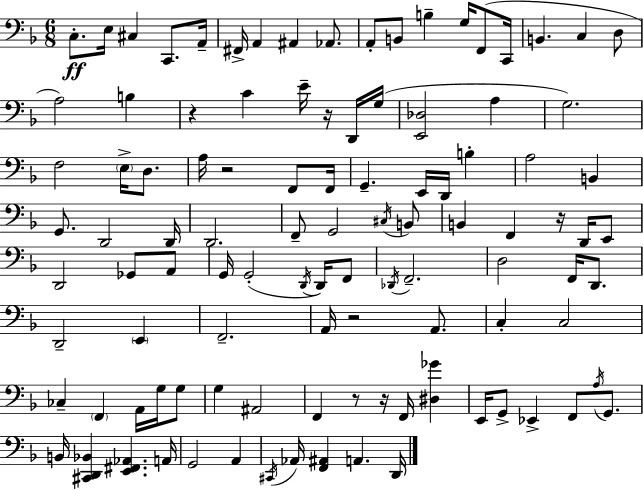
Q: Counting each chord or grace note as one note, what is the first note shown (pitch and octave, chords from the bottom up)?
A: C3